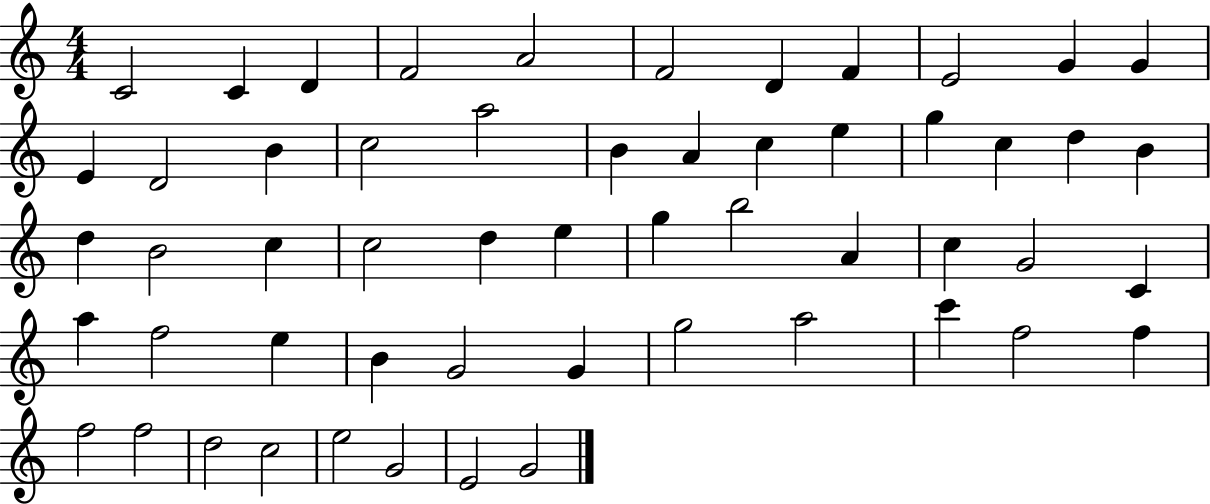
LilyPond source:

{
  \clef treble
  \numericTimeSignature
  \time 4/4
  \key c \major
  c'2 c'4 d'4 | f'2 a'2 | f'2 d'4 f'4 | e'2 g'4 g'4 | \break e'4 d'2 b'4 | c''2 a''2 | b'4 a'4 c''4 e''4 | g''4 c''4 d''4 b'4 | \break d''4 b'2 c''4 | c''2 d''4 e''4 | g''4 b''2 a'4 | c''4 g'2 c'4 | \break a''4 f''2 e''4 | b'4 g'2 g'4 | g''2 a''2 | c'''4 f''2 f''4 | \break f''2 f''2 | d''2 c''2 | e''2 g'2 | e'2 g'2 | \break \bar "|."
}